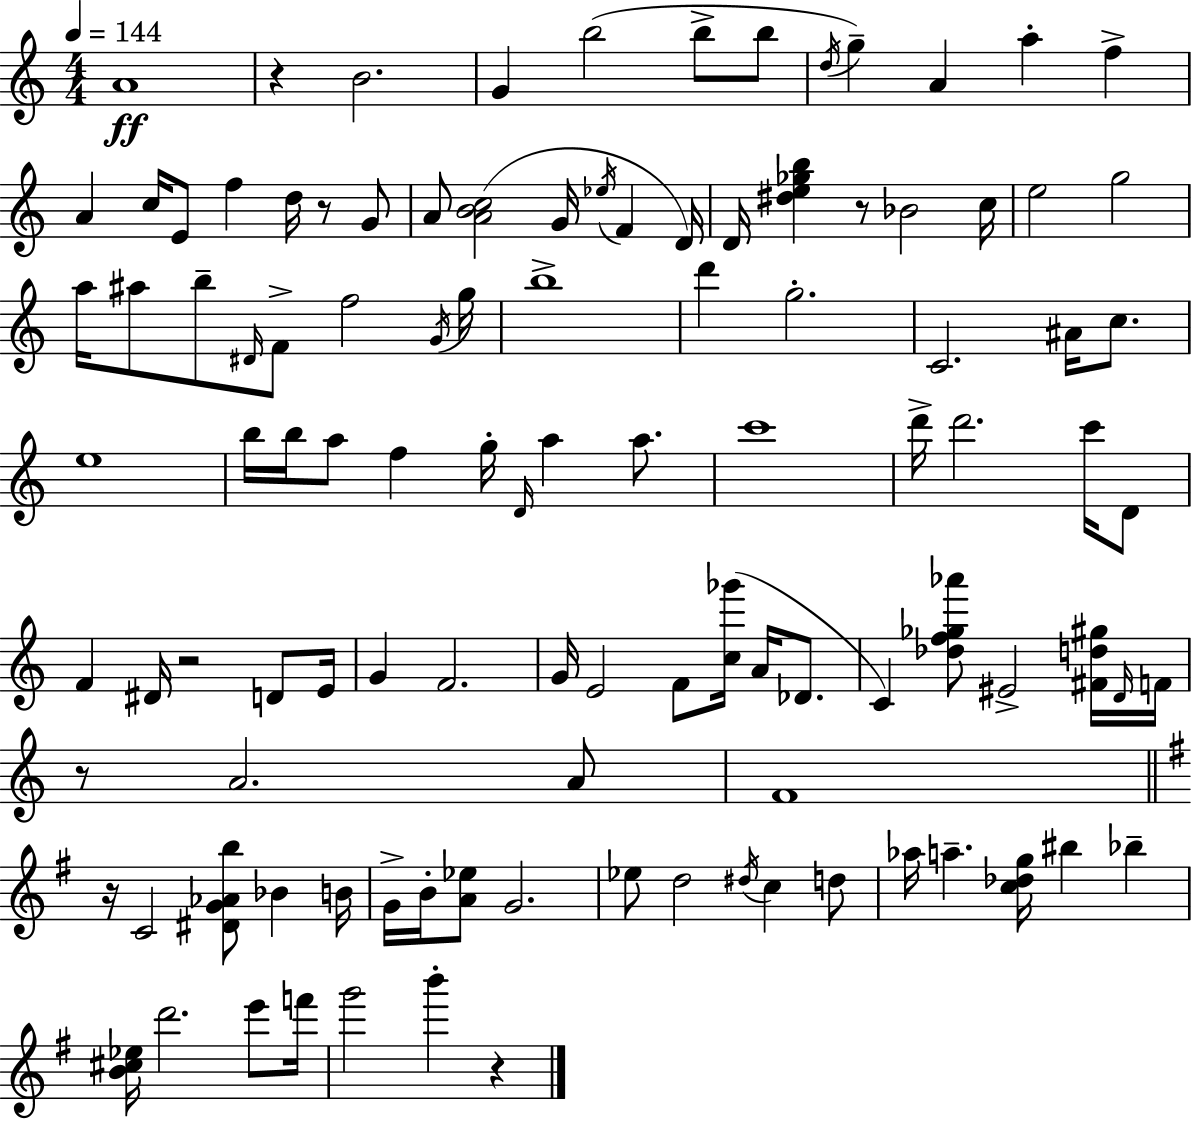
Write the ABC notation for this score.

X:1
T:
M:4/4
L:1/8
Q:1/4=144
K:C
!ff!A8 | z2 B6 | G2 (b4 !accent!b b | {/d/2} !tenuto!g2) A2 .a2 !accent!f2 |
A2 c/2 E f2 d/2 z G | A ([ABc]4 G/2 {/_e/2} F2 D/2) | D/2 [^de_gb]2 z _B4 c/2 | e4 g4 |
a/2 ^a !tenuto!b {^D/2} !accent!F f4 {/G/2} g/2 | !accent!b8 | d'2 .g6 | C6 ^A/2 c3/2 |
e8 | b/2 b/2 a f2 .g/2 {D/2} a2 a3/2 | c'8 | !accent!d'/2 d'6 c'/2 D |
F2 ^D/2 z4 =D E/2 | G2 F6 | G/2 E4 F ([c_g']/2 A/2 _D3/2 | C2) [_df_g_a'] !accent!^E4 [^F=d^g]/2 {=D/2} =F/2 |
z A6 A | F8 ||
K:Em
z/2 C4 [^DG_Ab] _B2 =B/2 | !accent!G/2 .B/2 [A_e] G6 | _e d4 {/^d/2} c2 =d | _a/2 !tenuto!=a3 [c_dg]/2 ^b2 !tenuto!_b2 |
[B^c_e]/2 d'6 =e' =f'/2 | g'4 .b'2 z2 |]